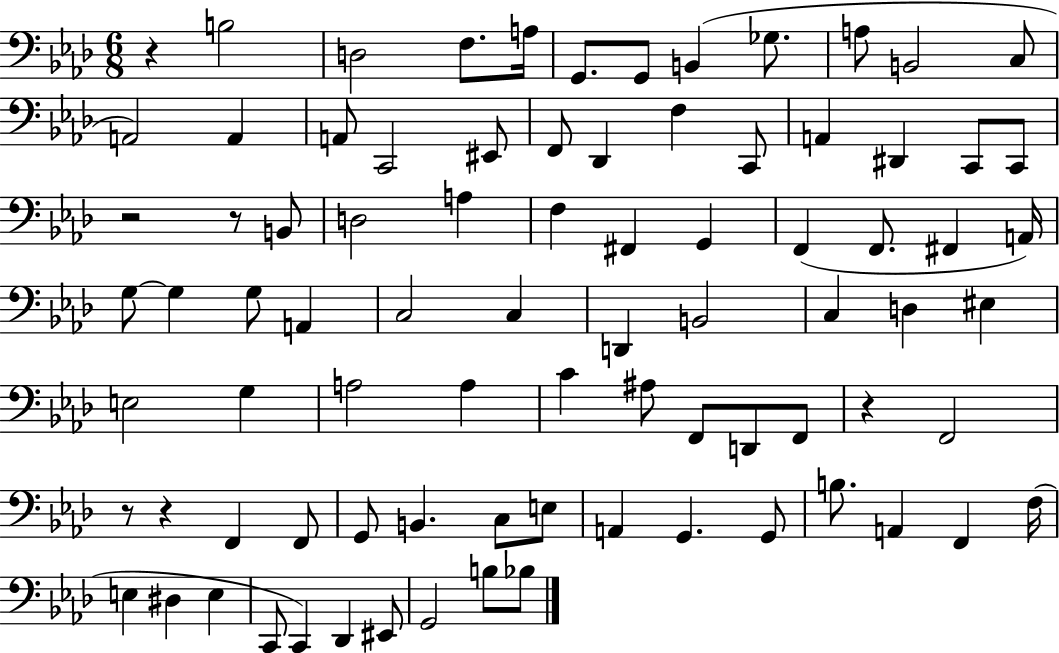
{
  \clef bass
  \numericTimeSignature
  \time 6/8
  \key aes \major
  r4 b2 | d2 f8. a16 | g,8. g,8 b,4( ges8. | a8 b,2 c8 | \break a,2) a,4 | a,8 c,2 eis,8 | f,8 des,4 f4 c,8 | a,4 dis,4 c,8 c,8 | \break r2 r8 b,8 | d2 a4 | f4 fis,4 g,4 | f,4( f,8. fis,4 a,16) | \break g8~ g4 g8 a,4 | c2 c4 | d,4 b,2 | c4 d4 eis4 | \break e2 g4 | a2 a4 | c'4 ais8 f,8 d,8 f,8 | r4 f,2 | \break r8 r4 f,4 f,8 | g,8 b,4. c8 e8 | a,4 g,4. g,8 | b8. a,4 f,4 f16( | \break e4 dis4 e4 | c,8 c,4) des,4 eis,8 | g,2 b8 bes8 | \bar "|."
}